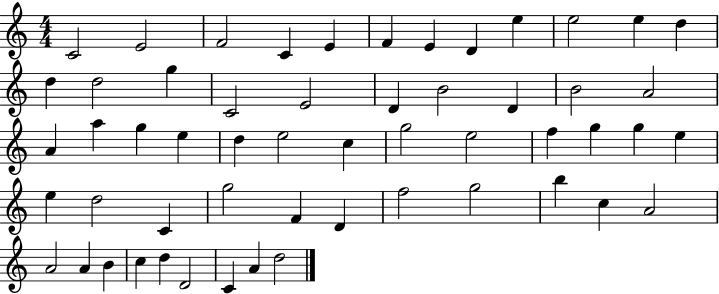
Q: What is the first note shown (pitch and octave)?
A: C4